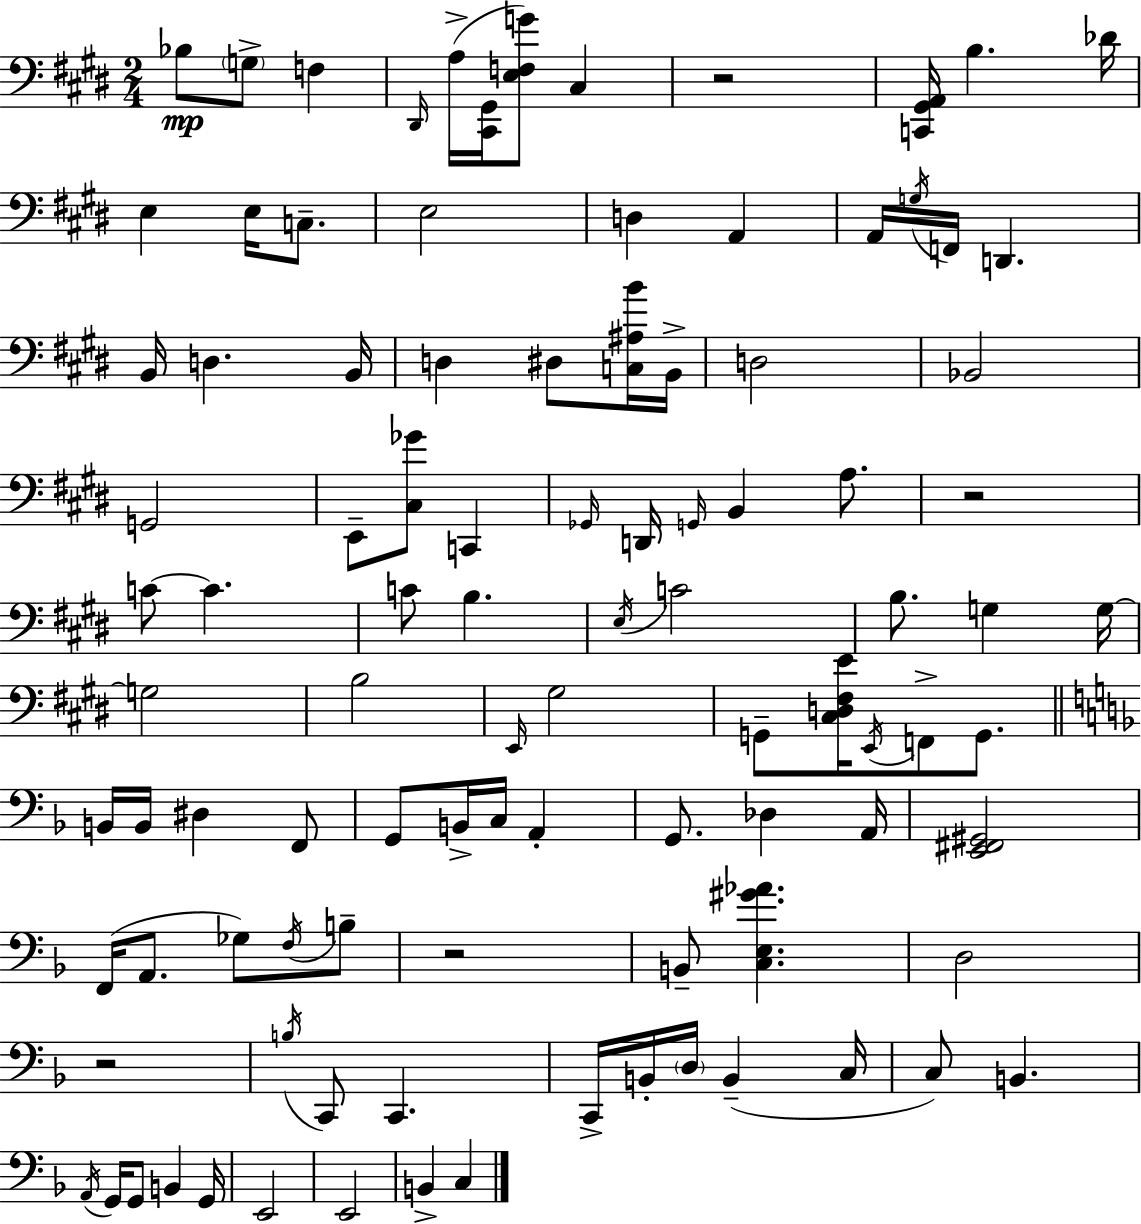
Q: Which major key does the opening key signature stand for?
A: E major